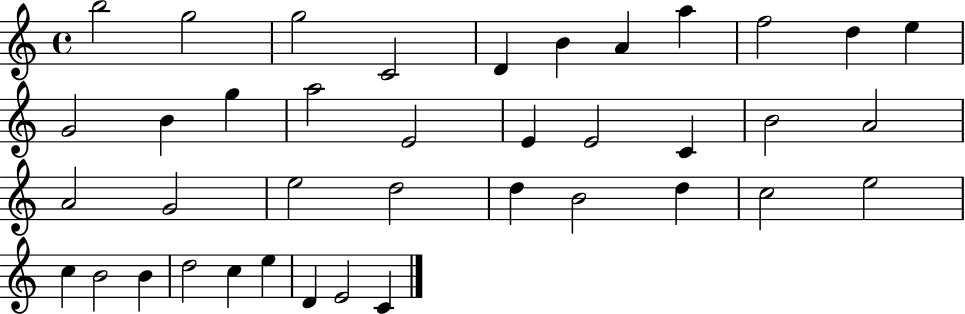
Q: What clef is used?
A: treble